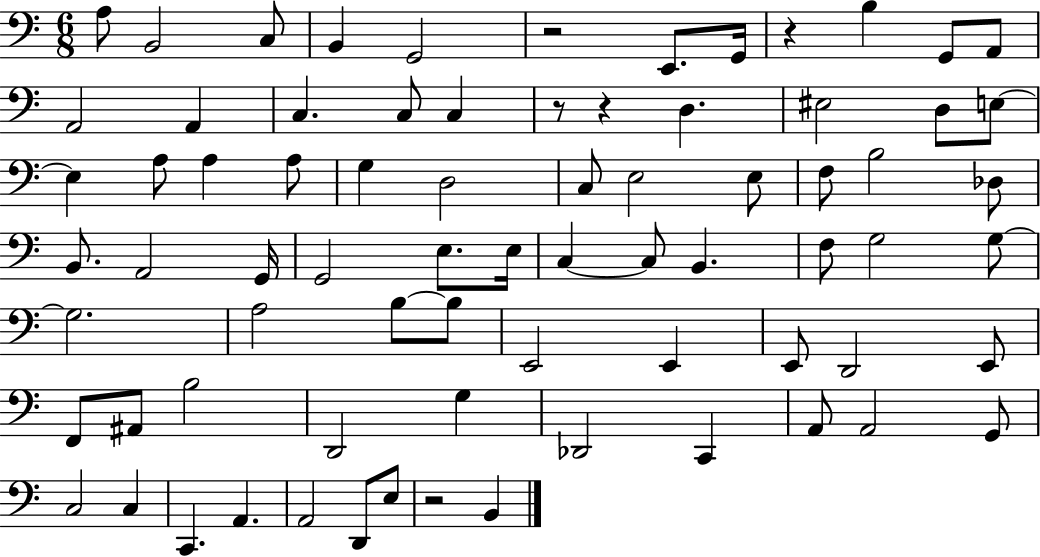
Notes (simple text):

A3/e B2/h C3/e B2/q G2/h R/h E2/e. G2/s R/q B3/q G2/e A2/e A2/h A2/q C3/q. C3/e C3/q R/e R/q D3/q. E#3/h D3/e E3/e E3/q A3/e A3/q A3/e G3/q D3/h C3/e E3/h E3/e F3/e B3/h Db3/e B2/e. A2/h G2/s G2/h E3/e. E3/s C3/q C3/e B2/q. F3/e G3/h G3/e G3/h. A3/h B3/e B3/e E2/h E2/q E2/e D2/h E2/e F2/e A#2/e B3/h D2/h G3/q Db2/h C2/q A2/e A2/h G2/e C3/h C3/q C2/q. A2/q. A2/h D2/e E3/e R/h B2/q